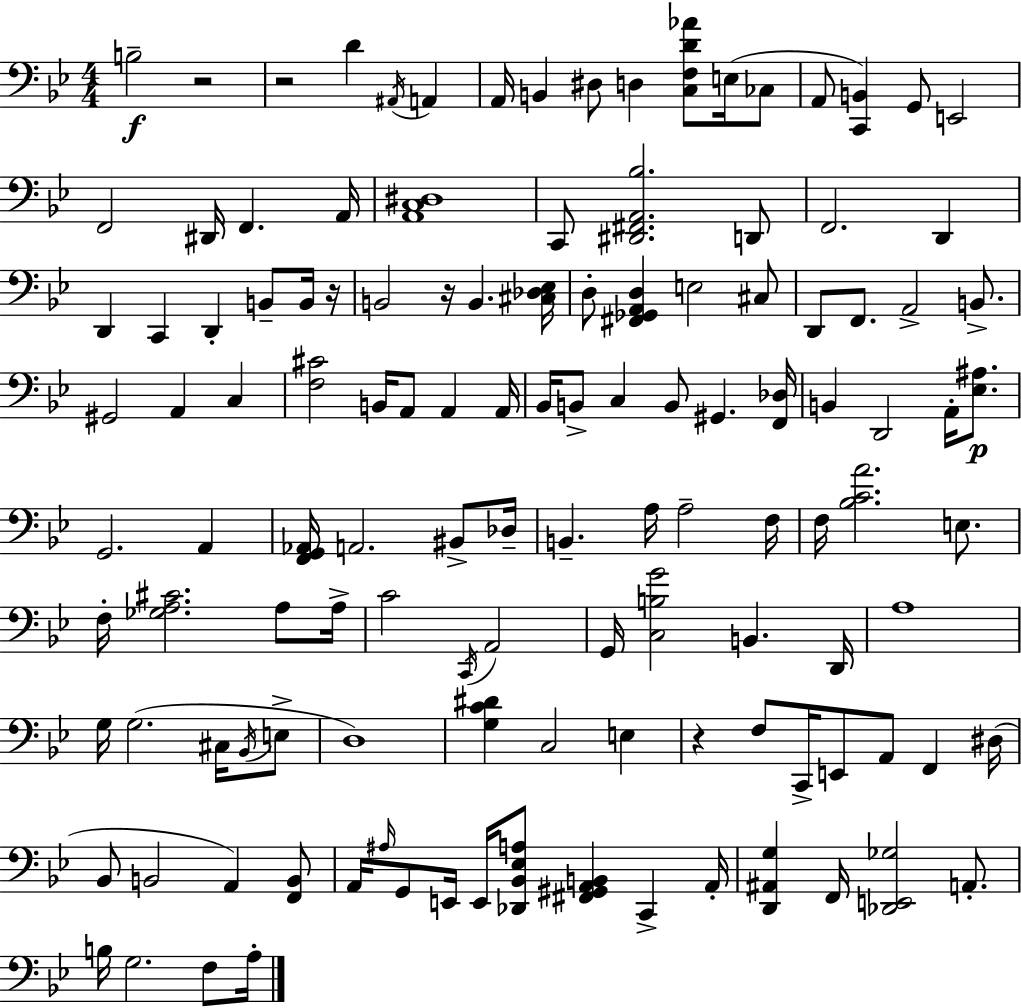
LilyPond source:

{
  \clef bass
  \numericTimeSignature
  \time 4/4
  \key bes \major
  b2--\f r2 | r2 d'4 \acciaccatura { ais,16 } a,4 | a,16 b,4 dis8 d4 <c f d' aes'>8 e16( ces8 | a,8 <c, b,>4) g,8 e,2 | \break f,2 dis,16 f,4. a,16 | <a, c dis>1 | c,8 <dis, fis, a, bes>2. d,8 | f,2. d,4 | \break d,4 c,4 d,4-. b,8-- b,16 r16 | b,2 r16 b,4. <cis des ees>16 | d8-. <fis, ges, a, d>4 e2 cis8 | d,8 f,8. a,2-> b,8.-> | \break gis,2 a,4 c4 | <f cis'>2 b,16 a,8 a,4 a,16 | bes,16 b,8-> c4 b,8 gis,4. <f, des>16 | b,4 d,2 a,16-. <ees ais>8.\p | \break g,2. a,4 | <f, g, aes,>16 a,2. bis,8-> des16-- | b,4.-- a16 a2-- f16 | f16 <bes c' a'>2. e8. | \break f16-. <ges a cis'>2. a8 a16-> | c'2 \acciaccatura { c,16 } a,2 | g,16 <c b g'>2 b,4. d,16 | a1 | \break g16 g2.( cis16 \acciaccatura { bes,16 } e8-> | d1) | <g c' dis'>4 c2 e4 | r4 f8 c,16-> e,8 a,8 f,4 dis16( | \break bes,8 b,2 a,4) <f, b,>8 | a,16 \grace { ais16 } g,8 e,16 e,16 <des, bes, ees a>8 <fis, gis, a, b,>4 c,4-> a,16-. | <d, ais, g>4 f,16 <des, e, ges>2 a,8.-. | b16 g2. f8 a16-. | \break \bar "|."
}